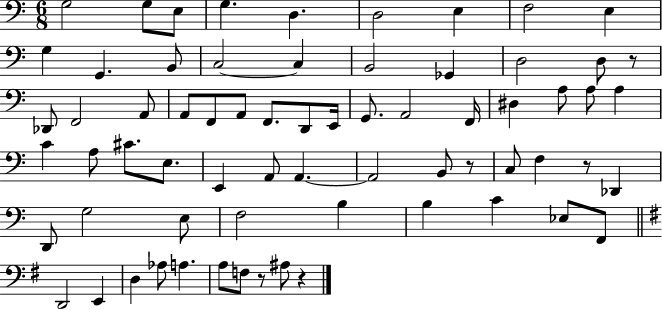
{
  \clef bass
  \numericTimeSignature
  \time 6/8
  \key c \major
  g2 g8 e8 | g4. d4. | d2 e4 | f2 e4 | \break g4 g,4. b,8 | c2~ c4 | b,2 ges,4 | d2 d8 r8 | \break des,8 f,2 a,8 | a,8 f,8 a,8 f,8. d,8 e,16 | g,8. a,2 f,16 | dis4 a8 a8 a4 | \break c'4 a8 cis'8. e8. | e,4 a,8 a,4.~ | a,2 b,8 r8 | c8 f4 r8 des,4 | \break d,8 g2 e8 | f2 b4 | b4 c'4 ees8 f,8 | \bar "||" \break \key g \major d,2 e,4 | d4 aes8 a4. | a8 f8 r8 ais8 r4 | \bar "|."
}